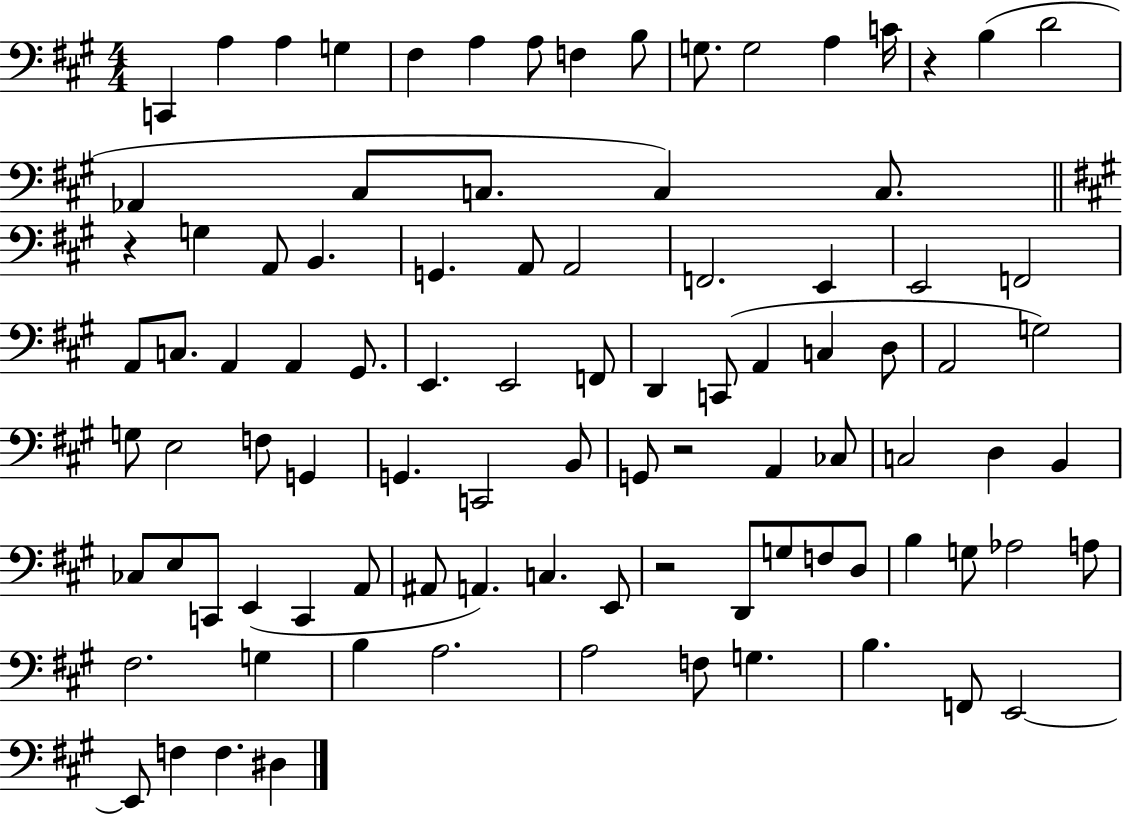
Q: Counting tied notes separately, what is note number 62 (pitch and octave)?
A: E2